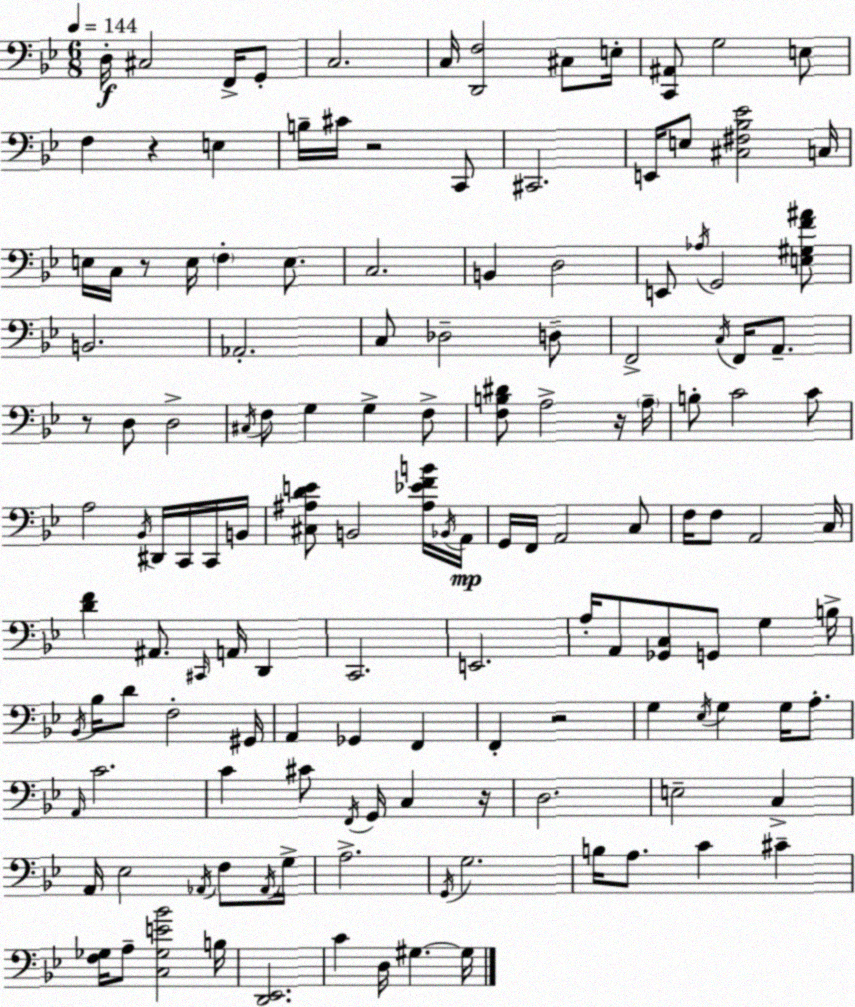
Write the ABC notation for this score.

X:1
T:
M:6/8
L:1/8
Q:1/4=144
K:Gm clef=bass
!f!.D,/2 ^C,4 !accent!F,,/2 .G,, | C,6 | C,/2 [D,,F,]4 ^C, .=E,/2 | [C,,^A,,] G,4 =E, |
F,2 z2 =E,2 | !tenuto!=B,/2 ^C/2 z4 =C,, | ^C,,6 | =E,,/2 =E, [^C,^F,B,_E]4 =C,/2 |
=E,/2 C,/2 z =E,/2 .F,2 =E,3/2 | C,6 | =B,,2 D,4 | =E,, {/_A,/2} G,,4 [=E,^G,F^A] |
=B,,6 | ._A,,6 | C, !tenuto!_D,4 !tenuto!=D, | !accent!F,,4 {/C,/2} F,,/2 !tenuto!A,,3/2 |
z D, !accent!D,4 | {/^C,/2} F, G,2 !accent!G,2 !accent!F, | [F,=B,^D] !accent!A,4 z/2 !tenuto!A,/2 | .=B, C4 C |
A,4 {/B,,/2} ^D,,/2 C,,/2 C,,/2 =B,,/2 | [^C,^A,D=E] =B,,4 [^A,_EF=B]/2 {/_B,,/2} !mp!=A,,/2 | G,,/2 F,,/2 A,,4 C, | F,/2 F, A,,4 C,/2 |
[DF]2 ^A,,3/2 {^C,,/2} =A,,/2 D,,2 | C,,6 | =E,,6 | .A,/2 A,, [_G,,C,] =G,, =G,2 !accent!=B,/2 |
{/B,,/2} B,/2 D .F,4 ^G,,/2 | A,,2 _G,,2 F,,2 | .F,,2 z4 | G,2 {/E,/2} G,2 G,/2 .A,3/2 |
{A,,/2} C6 | C2 ^C {/F,,/2} G,,/2 =C,2 z/2 | D,6 | !tenuto!=E,4 !accent!C,2 |
A,,/2 E,4 {/_A,,/2} F, {/_A,,/2} !accent!G,/2 | !accent!A,6 | {/G,,/2} G,6 | =B,/2 A,3/2 C2 !tenuto!^C2 |
[F,_G,]/2 !tenuto!A, [C,_G,=EB]4 =B,/2 | [D,,E,,]6 | C2 D,/2 ^G,3- ^G,/2 |]